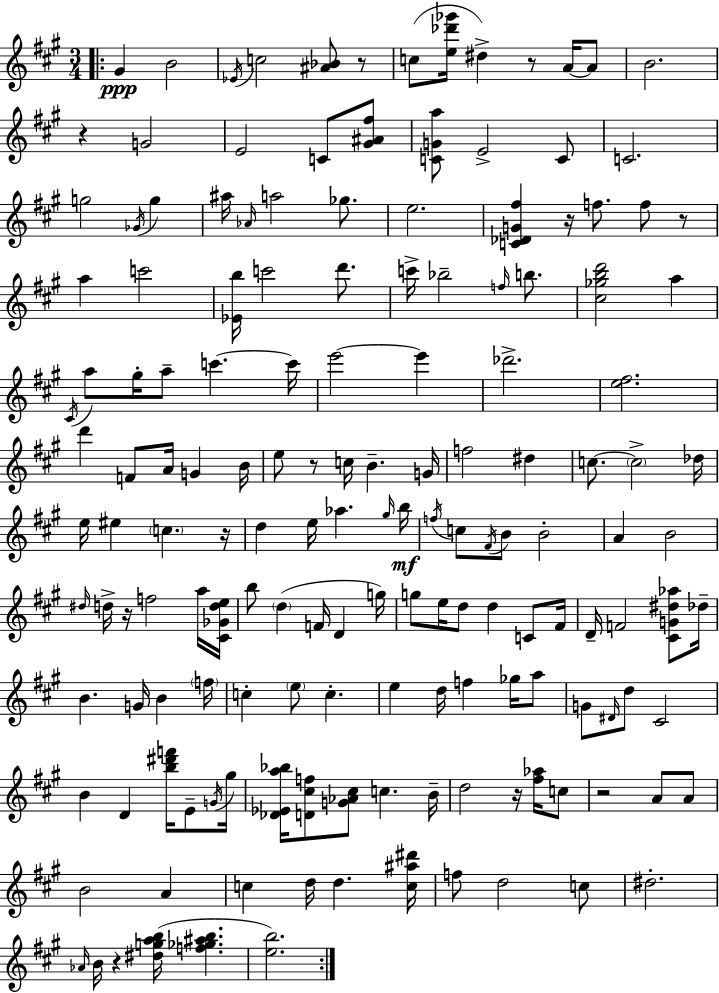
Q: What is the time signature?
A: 3/4